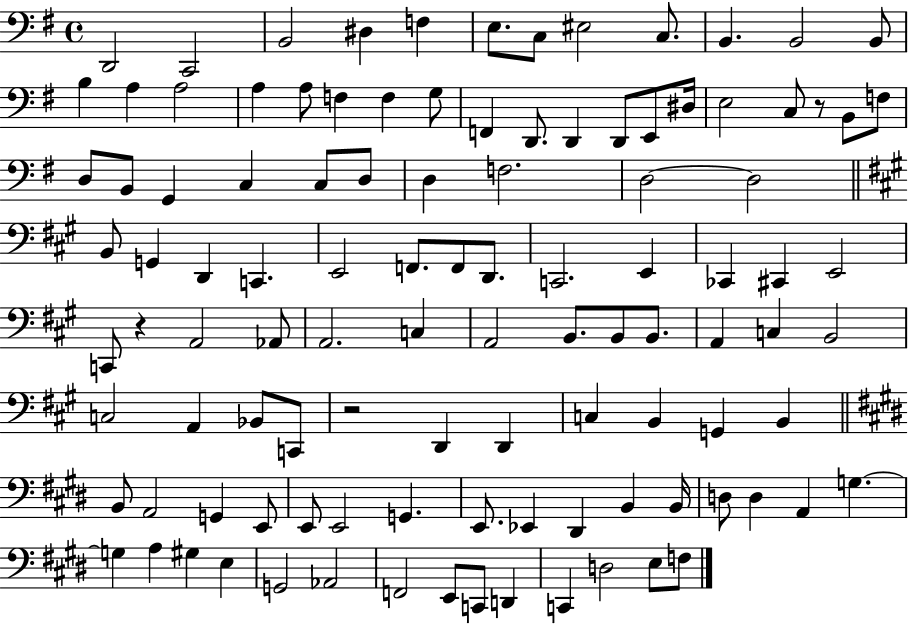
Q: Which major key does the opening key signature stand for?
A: G major